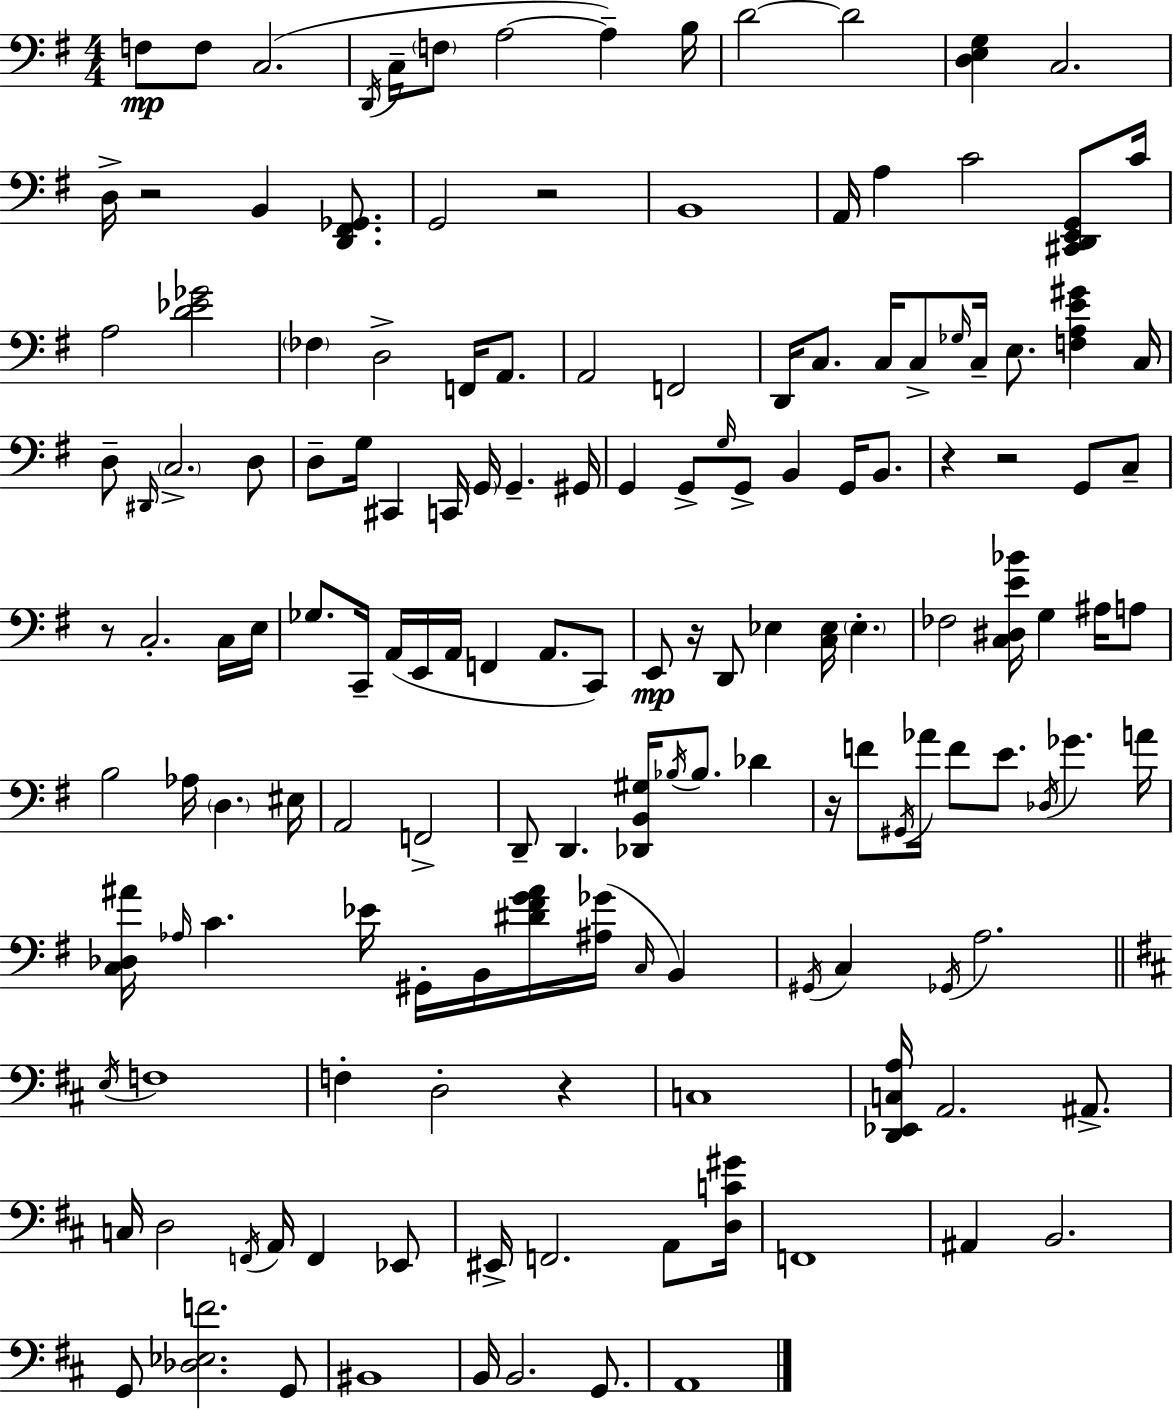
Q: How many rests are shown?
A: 8